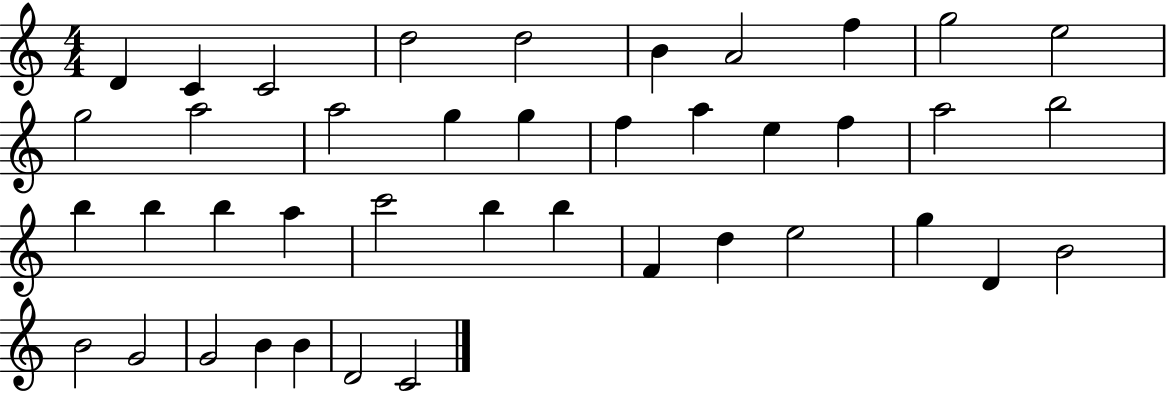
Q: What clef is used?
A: treble